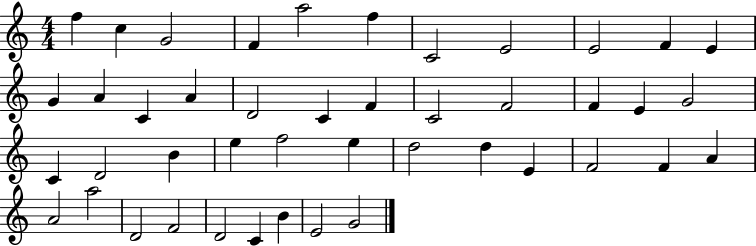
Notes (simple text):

F5/q C5/q G4/h F4/q A5/h F5/q C4/h E4/h E4/h F4/q E4/q G4/q A4/q C4/q A4/q D4/h C4/q F4/q C4/h F4/h F4/q E4/q G4/h C4/q D4/h B4/q E5/q F5/h E5/q D5/h D5/q E4/q F4/h F4/q A4/q A4/h A5/h D4/h F4/h D4/h C4/q B4/q E4/h G4/h